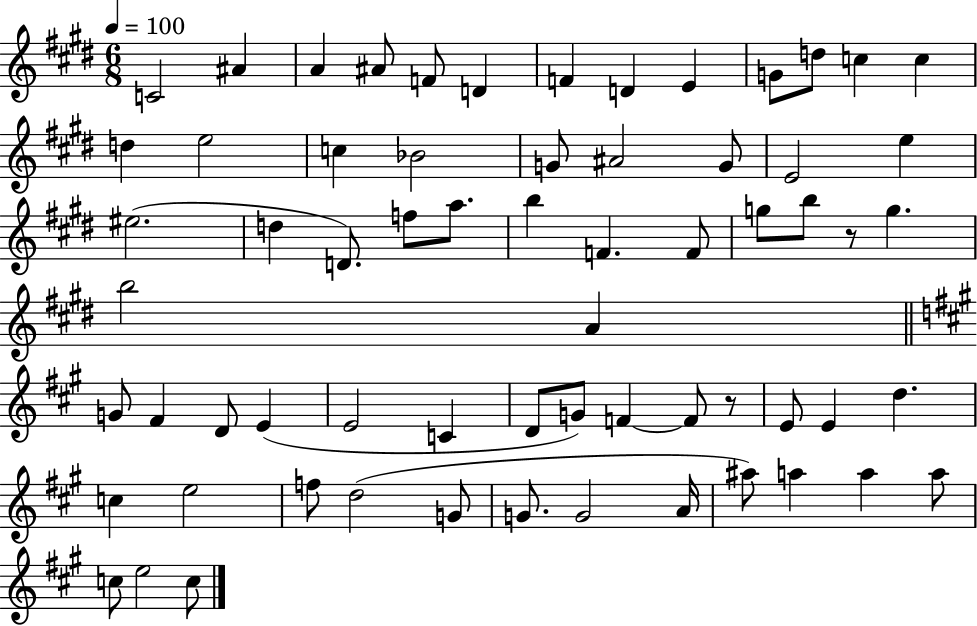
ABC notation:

X:1
T:
M:6/8
L:1/8
Q:1/4=100
K:E
=C4 ^A2 | A2 ^A =F =D2 | =F2 =D2 E2 | =G =d =c2 =c2 |
=d2 e4 | =c2 _B4 | =G ^A4 =G | E4 e2 |
(^e6 | =d2 =D3/2) =f a3/2 | b2 =F3 =F | =g b z =g3 |
b4 A2 ||
K:A
=G F2 D (E2 | E4 =C2 | D =G) =F2- =F z | E E2 d3 |
=c2 e4 | =f (d4 =G | =G3/2 =G4 A/2 | ^a) =a2 =a2 =a |
=c e4 =c |]